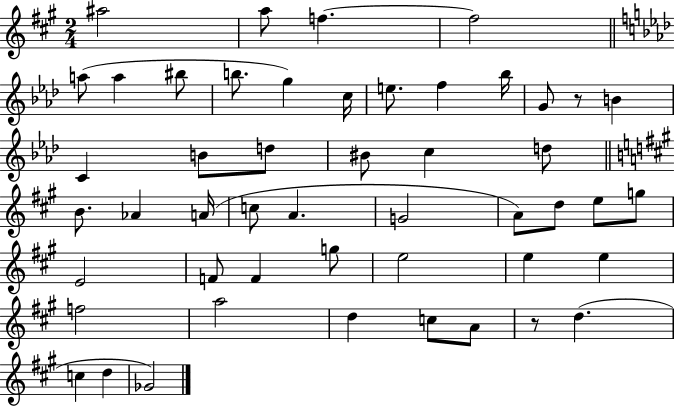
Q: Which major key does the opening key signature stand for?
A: A major